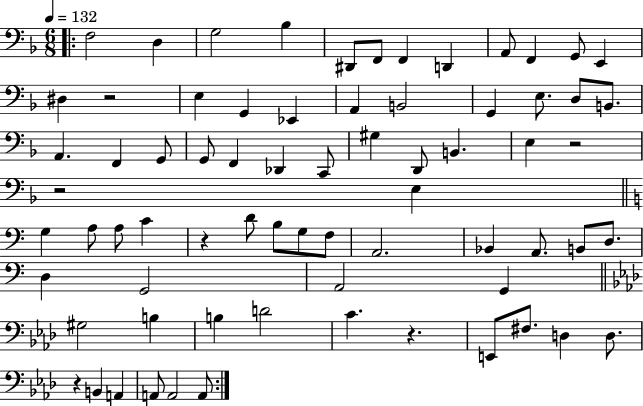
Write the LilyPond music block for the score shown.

{
  \clef bass
  \numericTimeSignature
  \time 6/8
  \key f \major
  \tempo 4 = 132
  \repeat volta 2 { \bar ".|:" f2 d4 | g2 bes4 | dis,8 f,8 f,4 d,4 | a,8 f,4 g,8 e,4 | \break dis4 r2 | e4 g,4 ees,4 | a,4 b,2 | g,4 e8. d8 b,8. | \break a,4. f,4 g,8 | g,8 f,4 des,4 c,8 | gis4 d,8 b,4. | e4 r2 | \break r2 e4 | \bar "||" \break \key a \minor g4 a8 a8 c'4 | r4 d'8 b8 g8 f8 | a,2. | bes,4 a,8. b,8 d8. | \break d4 g,2 | a,2 g,4 | \bar "||" \break \key aes \major gis2 b4 | b4 d'2 | c'4. r4. | e,8 fis8. d4 d8. | \break r4 b,4 a,4 | a,8 a,2 a,8 | }
}